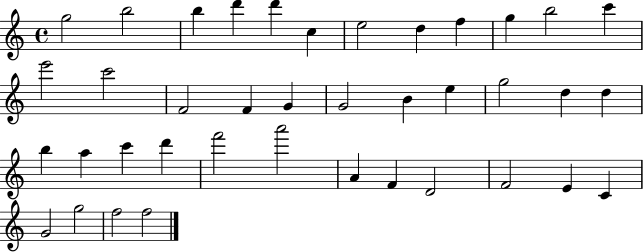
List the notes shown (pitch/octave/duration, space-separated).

G5/h B5/h B5/q D6/q D6/q C5/q E5/h D5/q F5/q G5/q B5/h C6/q E6/h C6/h F4/h F4/q G4/q G4/h B4/q E5/q G5/h D5/q D5/q B5/q A5/q C6/q D6/q F6/h A6/h A4/q F4/q D4/h F4/h E4/q C4/q G4/h G5/h F5/h F5/h